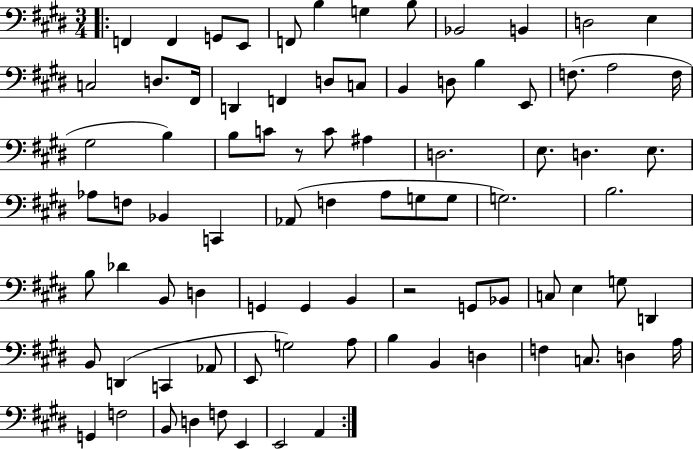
F2/q F2/q G2/e E2/e F2/e B3/q G3/q B3/e Bb2/h B2/q D3/h E3/q C3/h D3/e. F#2/s D2/q F2/q D3/e C3/e B2/q D3/e B3/q E2/e F3/e. A3/h F3/s G#3/h B3/q B3/e C4/e R/e C4/e A#3/q D3/h. E3/e. D3/q. E3/e. Ab3/e F3/e Bb2/q C2/q Ab2/e F3/q A3/e G3/e G3/e G3/h. B3/h. B3/e Db4/q B2/e D3/q G2/q G2/q B2/q R/h G2/e Bb2/e C3/e E3/q G3/e D2/q B2/e D2/q C2/q Ab2/e E2/e G3/h A3/e B3/q B2/q D3/q F3/q C3/e. D3/q A3/s G2/q F3/h B2/e D3/q F3/e E2/q E2/h A2/q